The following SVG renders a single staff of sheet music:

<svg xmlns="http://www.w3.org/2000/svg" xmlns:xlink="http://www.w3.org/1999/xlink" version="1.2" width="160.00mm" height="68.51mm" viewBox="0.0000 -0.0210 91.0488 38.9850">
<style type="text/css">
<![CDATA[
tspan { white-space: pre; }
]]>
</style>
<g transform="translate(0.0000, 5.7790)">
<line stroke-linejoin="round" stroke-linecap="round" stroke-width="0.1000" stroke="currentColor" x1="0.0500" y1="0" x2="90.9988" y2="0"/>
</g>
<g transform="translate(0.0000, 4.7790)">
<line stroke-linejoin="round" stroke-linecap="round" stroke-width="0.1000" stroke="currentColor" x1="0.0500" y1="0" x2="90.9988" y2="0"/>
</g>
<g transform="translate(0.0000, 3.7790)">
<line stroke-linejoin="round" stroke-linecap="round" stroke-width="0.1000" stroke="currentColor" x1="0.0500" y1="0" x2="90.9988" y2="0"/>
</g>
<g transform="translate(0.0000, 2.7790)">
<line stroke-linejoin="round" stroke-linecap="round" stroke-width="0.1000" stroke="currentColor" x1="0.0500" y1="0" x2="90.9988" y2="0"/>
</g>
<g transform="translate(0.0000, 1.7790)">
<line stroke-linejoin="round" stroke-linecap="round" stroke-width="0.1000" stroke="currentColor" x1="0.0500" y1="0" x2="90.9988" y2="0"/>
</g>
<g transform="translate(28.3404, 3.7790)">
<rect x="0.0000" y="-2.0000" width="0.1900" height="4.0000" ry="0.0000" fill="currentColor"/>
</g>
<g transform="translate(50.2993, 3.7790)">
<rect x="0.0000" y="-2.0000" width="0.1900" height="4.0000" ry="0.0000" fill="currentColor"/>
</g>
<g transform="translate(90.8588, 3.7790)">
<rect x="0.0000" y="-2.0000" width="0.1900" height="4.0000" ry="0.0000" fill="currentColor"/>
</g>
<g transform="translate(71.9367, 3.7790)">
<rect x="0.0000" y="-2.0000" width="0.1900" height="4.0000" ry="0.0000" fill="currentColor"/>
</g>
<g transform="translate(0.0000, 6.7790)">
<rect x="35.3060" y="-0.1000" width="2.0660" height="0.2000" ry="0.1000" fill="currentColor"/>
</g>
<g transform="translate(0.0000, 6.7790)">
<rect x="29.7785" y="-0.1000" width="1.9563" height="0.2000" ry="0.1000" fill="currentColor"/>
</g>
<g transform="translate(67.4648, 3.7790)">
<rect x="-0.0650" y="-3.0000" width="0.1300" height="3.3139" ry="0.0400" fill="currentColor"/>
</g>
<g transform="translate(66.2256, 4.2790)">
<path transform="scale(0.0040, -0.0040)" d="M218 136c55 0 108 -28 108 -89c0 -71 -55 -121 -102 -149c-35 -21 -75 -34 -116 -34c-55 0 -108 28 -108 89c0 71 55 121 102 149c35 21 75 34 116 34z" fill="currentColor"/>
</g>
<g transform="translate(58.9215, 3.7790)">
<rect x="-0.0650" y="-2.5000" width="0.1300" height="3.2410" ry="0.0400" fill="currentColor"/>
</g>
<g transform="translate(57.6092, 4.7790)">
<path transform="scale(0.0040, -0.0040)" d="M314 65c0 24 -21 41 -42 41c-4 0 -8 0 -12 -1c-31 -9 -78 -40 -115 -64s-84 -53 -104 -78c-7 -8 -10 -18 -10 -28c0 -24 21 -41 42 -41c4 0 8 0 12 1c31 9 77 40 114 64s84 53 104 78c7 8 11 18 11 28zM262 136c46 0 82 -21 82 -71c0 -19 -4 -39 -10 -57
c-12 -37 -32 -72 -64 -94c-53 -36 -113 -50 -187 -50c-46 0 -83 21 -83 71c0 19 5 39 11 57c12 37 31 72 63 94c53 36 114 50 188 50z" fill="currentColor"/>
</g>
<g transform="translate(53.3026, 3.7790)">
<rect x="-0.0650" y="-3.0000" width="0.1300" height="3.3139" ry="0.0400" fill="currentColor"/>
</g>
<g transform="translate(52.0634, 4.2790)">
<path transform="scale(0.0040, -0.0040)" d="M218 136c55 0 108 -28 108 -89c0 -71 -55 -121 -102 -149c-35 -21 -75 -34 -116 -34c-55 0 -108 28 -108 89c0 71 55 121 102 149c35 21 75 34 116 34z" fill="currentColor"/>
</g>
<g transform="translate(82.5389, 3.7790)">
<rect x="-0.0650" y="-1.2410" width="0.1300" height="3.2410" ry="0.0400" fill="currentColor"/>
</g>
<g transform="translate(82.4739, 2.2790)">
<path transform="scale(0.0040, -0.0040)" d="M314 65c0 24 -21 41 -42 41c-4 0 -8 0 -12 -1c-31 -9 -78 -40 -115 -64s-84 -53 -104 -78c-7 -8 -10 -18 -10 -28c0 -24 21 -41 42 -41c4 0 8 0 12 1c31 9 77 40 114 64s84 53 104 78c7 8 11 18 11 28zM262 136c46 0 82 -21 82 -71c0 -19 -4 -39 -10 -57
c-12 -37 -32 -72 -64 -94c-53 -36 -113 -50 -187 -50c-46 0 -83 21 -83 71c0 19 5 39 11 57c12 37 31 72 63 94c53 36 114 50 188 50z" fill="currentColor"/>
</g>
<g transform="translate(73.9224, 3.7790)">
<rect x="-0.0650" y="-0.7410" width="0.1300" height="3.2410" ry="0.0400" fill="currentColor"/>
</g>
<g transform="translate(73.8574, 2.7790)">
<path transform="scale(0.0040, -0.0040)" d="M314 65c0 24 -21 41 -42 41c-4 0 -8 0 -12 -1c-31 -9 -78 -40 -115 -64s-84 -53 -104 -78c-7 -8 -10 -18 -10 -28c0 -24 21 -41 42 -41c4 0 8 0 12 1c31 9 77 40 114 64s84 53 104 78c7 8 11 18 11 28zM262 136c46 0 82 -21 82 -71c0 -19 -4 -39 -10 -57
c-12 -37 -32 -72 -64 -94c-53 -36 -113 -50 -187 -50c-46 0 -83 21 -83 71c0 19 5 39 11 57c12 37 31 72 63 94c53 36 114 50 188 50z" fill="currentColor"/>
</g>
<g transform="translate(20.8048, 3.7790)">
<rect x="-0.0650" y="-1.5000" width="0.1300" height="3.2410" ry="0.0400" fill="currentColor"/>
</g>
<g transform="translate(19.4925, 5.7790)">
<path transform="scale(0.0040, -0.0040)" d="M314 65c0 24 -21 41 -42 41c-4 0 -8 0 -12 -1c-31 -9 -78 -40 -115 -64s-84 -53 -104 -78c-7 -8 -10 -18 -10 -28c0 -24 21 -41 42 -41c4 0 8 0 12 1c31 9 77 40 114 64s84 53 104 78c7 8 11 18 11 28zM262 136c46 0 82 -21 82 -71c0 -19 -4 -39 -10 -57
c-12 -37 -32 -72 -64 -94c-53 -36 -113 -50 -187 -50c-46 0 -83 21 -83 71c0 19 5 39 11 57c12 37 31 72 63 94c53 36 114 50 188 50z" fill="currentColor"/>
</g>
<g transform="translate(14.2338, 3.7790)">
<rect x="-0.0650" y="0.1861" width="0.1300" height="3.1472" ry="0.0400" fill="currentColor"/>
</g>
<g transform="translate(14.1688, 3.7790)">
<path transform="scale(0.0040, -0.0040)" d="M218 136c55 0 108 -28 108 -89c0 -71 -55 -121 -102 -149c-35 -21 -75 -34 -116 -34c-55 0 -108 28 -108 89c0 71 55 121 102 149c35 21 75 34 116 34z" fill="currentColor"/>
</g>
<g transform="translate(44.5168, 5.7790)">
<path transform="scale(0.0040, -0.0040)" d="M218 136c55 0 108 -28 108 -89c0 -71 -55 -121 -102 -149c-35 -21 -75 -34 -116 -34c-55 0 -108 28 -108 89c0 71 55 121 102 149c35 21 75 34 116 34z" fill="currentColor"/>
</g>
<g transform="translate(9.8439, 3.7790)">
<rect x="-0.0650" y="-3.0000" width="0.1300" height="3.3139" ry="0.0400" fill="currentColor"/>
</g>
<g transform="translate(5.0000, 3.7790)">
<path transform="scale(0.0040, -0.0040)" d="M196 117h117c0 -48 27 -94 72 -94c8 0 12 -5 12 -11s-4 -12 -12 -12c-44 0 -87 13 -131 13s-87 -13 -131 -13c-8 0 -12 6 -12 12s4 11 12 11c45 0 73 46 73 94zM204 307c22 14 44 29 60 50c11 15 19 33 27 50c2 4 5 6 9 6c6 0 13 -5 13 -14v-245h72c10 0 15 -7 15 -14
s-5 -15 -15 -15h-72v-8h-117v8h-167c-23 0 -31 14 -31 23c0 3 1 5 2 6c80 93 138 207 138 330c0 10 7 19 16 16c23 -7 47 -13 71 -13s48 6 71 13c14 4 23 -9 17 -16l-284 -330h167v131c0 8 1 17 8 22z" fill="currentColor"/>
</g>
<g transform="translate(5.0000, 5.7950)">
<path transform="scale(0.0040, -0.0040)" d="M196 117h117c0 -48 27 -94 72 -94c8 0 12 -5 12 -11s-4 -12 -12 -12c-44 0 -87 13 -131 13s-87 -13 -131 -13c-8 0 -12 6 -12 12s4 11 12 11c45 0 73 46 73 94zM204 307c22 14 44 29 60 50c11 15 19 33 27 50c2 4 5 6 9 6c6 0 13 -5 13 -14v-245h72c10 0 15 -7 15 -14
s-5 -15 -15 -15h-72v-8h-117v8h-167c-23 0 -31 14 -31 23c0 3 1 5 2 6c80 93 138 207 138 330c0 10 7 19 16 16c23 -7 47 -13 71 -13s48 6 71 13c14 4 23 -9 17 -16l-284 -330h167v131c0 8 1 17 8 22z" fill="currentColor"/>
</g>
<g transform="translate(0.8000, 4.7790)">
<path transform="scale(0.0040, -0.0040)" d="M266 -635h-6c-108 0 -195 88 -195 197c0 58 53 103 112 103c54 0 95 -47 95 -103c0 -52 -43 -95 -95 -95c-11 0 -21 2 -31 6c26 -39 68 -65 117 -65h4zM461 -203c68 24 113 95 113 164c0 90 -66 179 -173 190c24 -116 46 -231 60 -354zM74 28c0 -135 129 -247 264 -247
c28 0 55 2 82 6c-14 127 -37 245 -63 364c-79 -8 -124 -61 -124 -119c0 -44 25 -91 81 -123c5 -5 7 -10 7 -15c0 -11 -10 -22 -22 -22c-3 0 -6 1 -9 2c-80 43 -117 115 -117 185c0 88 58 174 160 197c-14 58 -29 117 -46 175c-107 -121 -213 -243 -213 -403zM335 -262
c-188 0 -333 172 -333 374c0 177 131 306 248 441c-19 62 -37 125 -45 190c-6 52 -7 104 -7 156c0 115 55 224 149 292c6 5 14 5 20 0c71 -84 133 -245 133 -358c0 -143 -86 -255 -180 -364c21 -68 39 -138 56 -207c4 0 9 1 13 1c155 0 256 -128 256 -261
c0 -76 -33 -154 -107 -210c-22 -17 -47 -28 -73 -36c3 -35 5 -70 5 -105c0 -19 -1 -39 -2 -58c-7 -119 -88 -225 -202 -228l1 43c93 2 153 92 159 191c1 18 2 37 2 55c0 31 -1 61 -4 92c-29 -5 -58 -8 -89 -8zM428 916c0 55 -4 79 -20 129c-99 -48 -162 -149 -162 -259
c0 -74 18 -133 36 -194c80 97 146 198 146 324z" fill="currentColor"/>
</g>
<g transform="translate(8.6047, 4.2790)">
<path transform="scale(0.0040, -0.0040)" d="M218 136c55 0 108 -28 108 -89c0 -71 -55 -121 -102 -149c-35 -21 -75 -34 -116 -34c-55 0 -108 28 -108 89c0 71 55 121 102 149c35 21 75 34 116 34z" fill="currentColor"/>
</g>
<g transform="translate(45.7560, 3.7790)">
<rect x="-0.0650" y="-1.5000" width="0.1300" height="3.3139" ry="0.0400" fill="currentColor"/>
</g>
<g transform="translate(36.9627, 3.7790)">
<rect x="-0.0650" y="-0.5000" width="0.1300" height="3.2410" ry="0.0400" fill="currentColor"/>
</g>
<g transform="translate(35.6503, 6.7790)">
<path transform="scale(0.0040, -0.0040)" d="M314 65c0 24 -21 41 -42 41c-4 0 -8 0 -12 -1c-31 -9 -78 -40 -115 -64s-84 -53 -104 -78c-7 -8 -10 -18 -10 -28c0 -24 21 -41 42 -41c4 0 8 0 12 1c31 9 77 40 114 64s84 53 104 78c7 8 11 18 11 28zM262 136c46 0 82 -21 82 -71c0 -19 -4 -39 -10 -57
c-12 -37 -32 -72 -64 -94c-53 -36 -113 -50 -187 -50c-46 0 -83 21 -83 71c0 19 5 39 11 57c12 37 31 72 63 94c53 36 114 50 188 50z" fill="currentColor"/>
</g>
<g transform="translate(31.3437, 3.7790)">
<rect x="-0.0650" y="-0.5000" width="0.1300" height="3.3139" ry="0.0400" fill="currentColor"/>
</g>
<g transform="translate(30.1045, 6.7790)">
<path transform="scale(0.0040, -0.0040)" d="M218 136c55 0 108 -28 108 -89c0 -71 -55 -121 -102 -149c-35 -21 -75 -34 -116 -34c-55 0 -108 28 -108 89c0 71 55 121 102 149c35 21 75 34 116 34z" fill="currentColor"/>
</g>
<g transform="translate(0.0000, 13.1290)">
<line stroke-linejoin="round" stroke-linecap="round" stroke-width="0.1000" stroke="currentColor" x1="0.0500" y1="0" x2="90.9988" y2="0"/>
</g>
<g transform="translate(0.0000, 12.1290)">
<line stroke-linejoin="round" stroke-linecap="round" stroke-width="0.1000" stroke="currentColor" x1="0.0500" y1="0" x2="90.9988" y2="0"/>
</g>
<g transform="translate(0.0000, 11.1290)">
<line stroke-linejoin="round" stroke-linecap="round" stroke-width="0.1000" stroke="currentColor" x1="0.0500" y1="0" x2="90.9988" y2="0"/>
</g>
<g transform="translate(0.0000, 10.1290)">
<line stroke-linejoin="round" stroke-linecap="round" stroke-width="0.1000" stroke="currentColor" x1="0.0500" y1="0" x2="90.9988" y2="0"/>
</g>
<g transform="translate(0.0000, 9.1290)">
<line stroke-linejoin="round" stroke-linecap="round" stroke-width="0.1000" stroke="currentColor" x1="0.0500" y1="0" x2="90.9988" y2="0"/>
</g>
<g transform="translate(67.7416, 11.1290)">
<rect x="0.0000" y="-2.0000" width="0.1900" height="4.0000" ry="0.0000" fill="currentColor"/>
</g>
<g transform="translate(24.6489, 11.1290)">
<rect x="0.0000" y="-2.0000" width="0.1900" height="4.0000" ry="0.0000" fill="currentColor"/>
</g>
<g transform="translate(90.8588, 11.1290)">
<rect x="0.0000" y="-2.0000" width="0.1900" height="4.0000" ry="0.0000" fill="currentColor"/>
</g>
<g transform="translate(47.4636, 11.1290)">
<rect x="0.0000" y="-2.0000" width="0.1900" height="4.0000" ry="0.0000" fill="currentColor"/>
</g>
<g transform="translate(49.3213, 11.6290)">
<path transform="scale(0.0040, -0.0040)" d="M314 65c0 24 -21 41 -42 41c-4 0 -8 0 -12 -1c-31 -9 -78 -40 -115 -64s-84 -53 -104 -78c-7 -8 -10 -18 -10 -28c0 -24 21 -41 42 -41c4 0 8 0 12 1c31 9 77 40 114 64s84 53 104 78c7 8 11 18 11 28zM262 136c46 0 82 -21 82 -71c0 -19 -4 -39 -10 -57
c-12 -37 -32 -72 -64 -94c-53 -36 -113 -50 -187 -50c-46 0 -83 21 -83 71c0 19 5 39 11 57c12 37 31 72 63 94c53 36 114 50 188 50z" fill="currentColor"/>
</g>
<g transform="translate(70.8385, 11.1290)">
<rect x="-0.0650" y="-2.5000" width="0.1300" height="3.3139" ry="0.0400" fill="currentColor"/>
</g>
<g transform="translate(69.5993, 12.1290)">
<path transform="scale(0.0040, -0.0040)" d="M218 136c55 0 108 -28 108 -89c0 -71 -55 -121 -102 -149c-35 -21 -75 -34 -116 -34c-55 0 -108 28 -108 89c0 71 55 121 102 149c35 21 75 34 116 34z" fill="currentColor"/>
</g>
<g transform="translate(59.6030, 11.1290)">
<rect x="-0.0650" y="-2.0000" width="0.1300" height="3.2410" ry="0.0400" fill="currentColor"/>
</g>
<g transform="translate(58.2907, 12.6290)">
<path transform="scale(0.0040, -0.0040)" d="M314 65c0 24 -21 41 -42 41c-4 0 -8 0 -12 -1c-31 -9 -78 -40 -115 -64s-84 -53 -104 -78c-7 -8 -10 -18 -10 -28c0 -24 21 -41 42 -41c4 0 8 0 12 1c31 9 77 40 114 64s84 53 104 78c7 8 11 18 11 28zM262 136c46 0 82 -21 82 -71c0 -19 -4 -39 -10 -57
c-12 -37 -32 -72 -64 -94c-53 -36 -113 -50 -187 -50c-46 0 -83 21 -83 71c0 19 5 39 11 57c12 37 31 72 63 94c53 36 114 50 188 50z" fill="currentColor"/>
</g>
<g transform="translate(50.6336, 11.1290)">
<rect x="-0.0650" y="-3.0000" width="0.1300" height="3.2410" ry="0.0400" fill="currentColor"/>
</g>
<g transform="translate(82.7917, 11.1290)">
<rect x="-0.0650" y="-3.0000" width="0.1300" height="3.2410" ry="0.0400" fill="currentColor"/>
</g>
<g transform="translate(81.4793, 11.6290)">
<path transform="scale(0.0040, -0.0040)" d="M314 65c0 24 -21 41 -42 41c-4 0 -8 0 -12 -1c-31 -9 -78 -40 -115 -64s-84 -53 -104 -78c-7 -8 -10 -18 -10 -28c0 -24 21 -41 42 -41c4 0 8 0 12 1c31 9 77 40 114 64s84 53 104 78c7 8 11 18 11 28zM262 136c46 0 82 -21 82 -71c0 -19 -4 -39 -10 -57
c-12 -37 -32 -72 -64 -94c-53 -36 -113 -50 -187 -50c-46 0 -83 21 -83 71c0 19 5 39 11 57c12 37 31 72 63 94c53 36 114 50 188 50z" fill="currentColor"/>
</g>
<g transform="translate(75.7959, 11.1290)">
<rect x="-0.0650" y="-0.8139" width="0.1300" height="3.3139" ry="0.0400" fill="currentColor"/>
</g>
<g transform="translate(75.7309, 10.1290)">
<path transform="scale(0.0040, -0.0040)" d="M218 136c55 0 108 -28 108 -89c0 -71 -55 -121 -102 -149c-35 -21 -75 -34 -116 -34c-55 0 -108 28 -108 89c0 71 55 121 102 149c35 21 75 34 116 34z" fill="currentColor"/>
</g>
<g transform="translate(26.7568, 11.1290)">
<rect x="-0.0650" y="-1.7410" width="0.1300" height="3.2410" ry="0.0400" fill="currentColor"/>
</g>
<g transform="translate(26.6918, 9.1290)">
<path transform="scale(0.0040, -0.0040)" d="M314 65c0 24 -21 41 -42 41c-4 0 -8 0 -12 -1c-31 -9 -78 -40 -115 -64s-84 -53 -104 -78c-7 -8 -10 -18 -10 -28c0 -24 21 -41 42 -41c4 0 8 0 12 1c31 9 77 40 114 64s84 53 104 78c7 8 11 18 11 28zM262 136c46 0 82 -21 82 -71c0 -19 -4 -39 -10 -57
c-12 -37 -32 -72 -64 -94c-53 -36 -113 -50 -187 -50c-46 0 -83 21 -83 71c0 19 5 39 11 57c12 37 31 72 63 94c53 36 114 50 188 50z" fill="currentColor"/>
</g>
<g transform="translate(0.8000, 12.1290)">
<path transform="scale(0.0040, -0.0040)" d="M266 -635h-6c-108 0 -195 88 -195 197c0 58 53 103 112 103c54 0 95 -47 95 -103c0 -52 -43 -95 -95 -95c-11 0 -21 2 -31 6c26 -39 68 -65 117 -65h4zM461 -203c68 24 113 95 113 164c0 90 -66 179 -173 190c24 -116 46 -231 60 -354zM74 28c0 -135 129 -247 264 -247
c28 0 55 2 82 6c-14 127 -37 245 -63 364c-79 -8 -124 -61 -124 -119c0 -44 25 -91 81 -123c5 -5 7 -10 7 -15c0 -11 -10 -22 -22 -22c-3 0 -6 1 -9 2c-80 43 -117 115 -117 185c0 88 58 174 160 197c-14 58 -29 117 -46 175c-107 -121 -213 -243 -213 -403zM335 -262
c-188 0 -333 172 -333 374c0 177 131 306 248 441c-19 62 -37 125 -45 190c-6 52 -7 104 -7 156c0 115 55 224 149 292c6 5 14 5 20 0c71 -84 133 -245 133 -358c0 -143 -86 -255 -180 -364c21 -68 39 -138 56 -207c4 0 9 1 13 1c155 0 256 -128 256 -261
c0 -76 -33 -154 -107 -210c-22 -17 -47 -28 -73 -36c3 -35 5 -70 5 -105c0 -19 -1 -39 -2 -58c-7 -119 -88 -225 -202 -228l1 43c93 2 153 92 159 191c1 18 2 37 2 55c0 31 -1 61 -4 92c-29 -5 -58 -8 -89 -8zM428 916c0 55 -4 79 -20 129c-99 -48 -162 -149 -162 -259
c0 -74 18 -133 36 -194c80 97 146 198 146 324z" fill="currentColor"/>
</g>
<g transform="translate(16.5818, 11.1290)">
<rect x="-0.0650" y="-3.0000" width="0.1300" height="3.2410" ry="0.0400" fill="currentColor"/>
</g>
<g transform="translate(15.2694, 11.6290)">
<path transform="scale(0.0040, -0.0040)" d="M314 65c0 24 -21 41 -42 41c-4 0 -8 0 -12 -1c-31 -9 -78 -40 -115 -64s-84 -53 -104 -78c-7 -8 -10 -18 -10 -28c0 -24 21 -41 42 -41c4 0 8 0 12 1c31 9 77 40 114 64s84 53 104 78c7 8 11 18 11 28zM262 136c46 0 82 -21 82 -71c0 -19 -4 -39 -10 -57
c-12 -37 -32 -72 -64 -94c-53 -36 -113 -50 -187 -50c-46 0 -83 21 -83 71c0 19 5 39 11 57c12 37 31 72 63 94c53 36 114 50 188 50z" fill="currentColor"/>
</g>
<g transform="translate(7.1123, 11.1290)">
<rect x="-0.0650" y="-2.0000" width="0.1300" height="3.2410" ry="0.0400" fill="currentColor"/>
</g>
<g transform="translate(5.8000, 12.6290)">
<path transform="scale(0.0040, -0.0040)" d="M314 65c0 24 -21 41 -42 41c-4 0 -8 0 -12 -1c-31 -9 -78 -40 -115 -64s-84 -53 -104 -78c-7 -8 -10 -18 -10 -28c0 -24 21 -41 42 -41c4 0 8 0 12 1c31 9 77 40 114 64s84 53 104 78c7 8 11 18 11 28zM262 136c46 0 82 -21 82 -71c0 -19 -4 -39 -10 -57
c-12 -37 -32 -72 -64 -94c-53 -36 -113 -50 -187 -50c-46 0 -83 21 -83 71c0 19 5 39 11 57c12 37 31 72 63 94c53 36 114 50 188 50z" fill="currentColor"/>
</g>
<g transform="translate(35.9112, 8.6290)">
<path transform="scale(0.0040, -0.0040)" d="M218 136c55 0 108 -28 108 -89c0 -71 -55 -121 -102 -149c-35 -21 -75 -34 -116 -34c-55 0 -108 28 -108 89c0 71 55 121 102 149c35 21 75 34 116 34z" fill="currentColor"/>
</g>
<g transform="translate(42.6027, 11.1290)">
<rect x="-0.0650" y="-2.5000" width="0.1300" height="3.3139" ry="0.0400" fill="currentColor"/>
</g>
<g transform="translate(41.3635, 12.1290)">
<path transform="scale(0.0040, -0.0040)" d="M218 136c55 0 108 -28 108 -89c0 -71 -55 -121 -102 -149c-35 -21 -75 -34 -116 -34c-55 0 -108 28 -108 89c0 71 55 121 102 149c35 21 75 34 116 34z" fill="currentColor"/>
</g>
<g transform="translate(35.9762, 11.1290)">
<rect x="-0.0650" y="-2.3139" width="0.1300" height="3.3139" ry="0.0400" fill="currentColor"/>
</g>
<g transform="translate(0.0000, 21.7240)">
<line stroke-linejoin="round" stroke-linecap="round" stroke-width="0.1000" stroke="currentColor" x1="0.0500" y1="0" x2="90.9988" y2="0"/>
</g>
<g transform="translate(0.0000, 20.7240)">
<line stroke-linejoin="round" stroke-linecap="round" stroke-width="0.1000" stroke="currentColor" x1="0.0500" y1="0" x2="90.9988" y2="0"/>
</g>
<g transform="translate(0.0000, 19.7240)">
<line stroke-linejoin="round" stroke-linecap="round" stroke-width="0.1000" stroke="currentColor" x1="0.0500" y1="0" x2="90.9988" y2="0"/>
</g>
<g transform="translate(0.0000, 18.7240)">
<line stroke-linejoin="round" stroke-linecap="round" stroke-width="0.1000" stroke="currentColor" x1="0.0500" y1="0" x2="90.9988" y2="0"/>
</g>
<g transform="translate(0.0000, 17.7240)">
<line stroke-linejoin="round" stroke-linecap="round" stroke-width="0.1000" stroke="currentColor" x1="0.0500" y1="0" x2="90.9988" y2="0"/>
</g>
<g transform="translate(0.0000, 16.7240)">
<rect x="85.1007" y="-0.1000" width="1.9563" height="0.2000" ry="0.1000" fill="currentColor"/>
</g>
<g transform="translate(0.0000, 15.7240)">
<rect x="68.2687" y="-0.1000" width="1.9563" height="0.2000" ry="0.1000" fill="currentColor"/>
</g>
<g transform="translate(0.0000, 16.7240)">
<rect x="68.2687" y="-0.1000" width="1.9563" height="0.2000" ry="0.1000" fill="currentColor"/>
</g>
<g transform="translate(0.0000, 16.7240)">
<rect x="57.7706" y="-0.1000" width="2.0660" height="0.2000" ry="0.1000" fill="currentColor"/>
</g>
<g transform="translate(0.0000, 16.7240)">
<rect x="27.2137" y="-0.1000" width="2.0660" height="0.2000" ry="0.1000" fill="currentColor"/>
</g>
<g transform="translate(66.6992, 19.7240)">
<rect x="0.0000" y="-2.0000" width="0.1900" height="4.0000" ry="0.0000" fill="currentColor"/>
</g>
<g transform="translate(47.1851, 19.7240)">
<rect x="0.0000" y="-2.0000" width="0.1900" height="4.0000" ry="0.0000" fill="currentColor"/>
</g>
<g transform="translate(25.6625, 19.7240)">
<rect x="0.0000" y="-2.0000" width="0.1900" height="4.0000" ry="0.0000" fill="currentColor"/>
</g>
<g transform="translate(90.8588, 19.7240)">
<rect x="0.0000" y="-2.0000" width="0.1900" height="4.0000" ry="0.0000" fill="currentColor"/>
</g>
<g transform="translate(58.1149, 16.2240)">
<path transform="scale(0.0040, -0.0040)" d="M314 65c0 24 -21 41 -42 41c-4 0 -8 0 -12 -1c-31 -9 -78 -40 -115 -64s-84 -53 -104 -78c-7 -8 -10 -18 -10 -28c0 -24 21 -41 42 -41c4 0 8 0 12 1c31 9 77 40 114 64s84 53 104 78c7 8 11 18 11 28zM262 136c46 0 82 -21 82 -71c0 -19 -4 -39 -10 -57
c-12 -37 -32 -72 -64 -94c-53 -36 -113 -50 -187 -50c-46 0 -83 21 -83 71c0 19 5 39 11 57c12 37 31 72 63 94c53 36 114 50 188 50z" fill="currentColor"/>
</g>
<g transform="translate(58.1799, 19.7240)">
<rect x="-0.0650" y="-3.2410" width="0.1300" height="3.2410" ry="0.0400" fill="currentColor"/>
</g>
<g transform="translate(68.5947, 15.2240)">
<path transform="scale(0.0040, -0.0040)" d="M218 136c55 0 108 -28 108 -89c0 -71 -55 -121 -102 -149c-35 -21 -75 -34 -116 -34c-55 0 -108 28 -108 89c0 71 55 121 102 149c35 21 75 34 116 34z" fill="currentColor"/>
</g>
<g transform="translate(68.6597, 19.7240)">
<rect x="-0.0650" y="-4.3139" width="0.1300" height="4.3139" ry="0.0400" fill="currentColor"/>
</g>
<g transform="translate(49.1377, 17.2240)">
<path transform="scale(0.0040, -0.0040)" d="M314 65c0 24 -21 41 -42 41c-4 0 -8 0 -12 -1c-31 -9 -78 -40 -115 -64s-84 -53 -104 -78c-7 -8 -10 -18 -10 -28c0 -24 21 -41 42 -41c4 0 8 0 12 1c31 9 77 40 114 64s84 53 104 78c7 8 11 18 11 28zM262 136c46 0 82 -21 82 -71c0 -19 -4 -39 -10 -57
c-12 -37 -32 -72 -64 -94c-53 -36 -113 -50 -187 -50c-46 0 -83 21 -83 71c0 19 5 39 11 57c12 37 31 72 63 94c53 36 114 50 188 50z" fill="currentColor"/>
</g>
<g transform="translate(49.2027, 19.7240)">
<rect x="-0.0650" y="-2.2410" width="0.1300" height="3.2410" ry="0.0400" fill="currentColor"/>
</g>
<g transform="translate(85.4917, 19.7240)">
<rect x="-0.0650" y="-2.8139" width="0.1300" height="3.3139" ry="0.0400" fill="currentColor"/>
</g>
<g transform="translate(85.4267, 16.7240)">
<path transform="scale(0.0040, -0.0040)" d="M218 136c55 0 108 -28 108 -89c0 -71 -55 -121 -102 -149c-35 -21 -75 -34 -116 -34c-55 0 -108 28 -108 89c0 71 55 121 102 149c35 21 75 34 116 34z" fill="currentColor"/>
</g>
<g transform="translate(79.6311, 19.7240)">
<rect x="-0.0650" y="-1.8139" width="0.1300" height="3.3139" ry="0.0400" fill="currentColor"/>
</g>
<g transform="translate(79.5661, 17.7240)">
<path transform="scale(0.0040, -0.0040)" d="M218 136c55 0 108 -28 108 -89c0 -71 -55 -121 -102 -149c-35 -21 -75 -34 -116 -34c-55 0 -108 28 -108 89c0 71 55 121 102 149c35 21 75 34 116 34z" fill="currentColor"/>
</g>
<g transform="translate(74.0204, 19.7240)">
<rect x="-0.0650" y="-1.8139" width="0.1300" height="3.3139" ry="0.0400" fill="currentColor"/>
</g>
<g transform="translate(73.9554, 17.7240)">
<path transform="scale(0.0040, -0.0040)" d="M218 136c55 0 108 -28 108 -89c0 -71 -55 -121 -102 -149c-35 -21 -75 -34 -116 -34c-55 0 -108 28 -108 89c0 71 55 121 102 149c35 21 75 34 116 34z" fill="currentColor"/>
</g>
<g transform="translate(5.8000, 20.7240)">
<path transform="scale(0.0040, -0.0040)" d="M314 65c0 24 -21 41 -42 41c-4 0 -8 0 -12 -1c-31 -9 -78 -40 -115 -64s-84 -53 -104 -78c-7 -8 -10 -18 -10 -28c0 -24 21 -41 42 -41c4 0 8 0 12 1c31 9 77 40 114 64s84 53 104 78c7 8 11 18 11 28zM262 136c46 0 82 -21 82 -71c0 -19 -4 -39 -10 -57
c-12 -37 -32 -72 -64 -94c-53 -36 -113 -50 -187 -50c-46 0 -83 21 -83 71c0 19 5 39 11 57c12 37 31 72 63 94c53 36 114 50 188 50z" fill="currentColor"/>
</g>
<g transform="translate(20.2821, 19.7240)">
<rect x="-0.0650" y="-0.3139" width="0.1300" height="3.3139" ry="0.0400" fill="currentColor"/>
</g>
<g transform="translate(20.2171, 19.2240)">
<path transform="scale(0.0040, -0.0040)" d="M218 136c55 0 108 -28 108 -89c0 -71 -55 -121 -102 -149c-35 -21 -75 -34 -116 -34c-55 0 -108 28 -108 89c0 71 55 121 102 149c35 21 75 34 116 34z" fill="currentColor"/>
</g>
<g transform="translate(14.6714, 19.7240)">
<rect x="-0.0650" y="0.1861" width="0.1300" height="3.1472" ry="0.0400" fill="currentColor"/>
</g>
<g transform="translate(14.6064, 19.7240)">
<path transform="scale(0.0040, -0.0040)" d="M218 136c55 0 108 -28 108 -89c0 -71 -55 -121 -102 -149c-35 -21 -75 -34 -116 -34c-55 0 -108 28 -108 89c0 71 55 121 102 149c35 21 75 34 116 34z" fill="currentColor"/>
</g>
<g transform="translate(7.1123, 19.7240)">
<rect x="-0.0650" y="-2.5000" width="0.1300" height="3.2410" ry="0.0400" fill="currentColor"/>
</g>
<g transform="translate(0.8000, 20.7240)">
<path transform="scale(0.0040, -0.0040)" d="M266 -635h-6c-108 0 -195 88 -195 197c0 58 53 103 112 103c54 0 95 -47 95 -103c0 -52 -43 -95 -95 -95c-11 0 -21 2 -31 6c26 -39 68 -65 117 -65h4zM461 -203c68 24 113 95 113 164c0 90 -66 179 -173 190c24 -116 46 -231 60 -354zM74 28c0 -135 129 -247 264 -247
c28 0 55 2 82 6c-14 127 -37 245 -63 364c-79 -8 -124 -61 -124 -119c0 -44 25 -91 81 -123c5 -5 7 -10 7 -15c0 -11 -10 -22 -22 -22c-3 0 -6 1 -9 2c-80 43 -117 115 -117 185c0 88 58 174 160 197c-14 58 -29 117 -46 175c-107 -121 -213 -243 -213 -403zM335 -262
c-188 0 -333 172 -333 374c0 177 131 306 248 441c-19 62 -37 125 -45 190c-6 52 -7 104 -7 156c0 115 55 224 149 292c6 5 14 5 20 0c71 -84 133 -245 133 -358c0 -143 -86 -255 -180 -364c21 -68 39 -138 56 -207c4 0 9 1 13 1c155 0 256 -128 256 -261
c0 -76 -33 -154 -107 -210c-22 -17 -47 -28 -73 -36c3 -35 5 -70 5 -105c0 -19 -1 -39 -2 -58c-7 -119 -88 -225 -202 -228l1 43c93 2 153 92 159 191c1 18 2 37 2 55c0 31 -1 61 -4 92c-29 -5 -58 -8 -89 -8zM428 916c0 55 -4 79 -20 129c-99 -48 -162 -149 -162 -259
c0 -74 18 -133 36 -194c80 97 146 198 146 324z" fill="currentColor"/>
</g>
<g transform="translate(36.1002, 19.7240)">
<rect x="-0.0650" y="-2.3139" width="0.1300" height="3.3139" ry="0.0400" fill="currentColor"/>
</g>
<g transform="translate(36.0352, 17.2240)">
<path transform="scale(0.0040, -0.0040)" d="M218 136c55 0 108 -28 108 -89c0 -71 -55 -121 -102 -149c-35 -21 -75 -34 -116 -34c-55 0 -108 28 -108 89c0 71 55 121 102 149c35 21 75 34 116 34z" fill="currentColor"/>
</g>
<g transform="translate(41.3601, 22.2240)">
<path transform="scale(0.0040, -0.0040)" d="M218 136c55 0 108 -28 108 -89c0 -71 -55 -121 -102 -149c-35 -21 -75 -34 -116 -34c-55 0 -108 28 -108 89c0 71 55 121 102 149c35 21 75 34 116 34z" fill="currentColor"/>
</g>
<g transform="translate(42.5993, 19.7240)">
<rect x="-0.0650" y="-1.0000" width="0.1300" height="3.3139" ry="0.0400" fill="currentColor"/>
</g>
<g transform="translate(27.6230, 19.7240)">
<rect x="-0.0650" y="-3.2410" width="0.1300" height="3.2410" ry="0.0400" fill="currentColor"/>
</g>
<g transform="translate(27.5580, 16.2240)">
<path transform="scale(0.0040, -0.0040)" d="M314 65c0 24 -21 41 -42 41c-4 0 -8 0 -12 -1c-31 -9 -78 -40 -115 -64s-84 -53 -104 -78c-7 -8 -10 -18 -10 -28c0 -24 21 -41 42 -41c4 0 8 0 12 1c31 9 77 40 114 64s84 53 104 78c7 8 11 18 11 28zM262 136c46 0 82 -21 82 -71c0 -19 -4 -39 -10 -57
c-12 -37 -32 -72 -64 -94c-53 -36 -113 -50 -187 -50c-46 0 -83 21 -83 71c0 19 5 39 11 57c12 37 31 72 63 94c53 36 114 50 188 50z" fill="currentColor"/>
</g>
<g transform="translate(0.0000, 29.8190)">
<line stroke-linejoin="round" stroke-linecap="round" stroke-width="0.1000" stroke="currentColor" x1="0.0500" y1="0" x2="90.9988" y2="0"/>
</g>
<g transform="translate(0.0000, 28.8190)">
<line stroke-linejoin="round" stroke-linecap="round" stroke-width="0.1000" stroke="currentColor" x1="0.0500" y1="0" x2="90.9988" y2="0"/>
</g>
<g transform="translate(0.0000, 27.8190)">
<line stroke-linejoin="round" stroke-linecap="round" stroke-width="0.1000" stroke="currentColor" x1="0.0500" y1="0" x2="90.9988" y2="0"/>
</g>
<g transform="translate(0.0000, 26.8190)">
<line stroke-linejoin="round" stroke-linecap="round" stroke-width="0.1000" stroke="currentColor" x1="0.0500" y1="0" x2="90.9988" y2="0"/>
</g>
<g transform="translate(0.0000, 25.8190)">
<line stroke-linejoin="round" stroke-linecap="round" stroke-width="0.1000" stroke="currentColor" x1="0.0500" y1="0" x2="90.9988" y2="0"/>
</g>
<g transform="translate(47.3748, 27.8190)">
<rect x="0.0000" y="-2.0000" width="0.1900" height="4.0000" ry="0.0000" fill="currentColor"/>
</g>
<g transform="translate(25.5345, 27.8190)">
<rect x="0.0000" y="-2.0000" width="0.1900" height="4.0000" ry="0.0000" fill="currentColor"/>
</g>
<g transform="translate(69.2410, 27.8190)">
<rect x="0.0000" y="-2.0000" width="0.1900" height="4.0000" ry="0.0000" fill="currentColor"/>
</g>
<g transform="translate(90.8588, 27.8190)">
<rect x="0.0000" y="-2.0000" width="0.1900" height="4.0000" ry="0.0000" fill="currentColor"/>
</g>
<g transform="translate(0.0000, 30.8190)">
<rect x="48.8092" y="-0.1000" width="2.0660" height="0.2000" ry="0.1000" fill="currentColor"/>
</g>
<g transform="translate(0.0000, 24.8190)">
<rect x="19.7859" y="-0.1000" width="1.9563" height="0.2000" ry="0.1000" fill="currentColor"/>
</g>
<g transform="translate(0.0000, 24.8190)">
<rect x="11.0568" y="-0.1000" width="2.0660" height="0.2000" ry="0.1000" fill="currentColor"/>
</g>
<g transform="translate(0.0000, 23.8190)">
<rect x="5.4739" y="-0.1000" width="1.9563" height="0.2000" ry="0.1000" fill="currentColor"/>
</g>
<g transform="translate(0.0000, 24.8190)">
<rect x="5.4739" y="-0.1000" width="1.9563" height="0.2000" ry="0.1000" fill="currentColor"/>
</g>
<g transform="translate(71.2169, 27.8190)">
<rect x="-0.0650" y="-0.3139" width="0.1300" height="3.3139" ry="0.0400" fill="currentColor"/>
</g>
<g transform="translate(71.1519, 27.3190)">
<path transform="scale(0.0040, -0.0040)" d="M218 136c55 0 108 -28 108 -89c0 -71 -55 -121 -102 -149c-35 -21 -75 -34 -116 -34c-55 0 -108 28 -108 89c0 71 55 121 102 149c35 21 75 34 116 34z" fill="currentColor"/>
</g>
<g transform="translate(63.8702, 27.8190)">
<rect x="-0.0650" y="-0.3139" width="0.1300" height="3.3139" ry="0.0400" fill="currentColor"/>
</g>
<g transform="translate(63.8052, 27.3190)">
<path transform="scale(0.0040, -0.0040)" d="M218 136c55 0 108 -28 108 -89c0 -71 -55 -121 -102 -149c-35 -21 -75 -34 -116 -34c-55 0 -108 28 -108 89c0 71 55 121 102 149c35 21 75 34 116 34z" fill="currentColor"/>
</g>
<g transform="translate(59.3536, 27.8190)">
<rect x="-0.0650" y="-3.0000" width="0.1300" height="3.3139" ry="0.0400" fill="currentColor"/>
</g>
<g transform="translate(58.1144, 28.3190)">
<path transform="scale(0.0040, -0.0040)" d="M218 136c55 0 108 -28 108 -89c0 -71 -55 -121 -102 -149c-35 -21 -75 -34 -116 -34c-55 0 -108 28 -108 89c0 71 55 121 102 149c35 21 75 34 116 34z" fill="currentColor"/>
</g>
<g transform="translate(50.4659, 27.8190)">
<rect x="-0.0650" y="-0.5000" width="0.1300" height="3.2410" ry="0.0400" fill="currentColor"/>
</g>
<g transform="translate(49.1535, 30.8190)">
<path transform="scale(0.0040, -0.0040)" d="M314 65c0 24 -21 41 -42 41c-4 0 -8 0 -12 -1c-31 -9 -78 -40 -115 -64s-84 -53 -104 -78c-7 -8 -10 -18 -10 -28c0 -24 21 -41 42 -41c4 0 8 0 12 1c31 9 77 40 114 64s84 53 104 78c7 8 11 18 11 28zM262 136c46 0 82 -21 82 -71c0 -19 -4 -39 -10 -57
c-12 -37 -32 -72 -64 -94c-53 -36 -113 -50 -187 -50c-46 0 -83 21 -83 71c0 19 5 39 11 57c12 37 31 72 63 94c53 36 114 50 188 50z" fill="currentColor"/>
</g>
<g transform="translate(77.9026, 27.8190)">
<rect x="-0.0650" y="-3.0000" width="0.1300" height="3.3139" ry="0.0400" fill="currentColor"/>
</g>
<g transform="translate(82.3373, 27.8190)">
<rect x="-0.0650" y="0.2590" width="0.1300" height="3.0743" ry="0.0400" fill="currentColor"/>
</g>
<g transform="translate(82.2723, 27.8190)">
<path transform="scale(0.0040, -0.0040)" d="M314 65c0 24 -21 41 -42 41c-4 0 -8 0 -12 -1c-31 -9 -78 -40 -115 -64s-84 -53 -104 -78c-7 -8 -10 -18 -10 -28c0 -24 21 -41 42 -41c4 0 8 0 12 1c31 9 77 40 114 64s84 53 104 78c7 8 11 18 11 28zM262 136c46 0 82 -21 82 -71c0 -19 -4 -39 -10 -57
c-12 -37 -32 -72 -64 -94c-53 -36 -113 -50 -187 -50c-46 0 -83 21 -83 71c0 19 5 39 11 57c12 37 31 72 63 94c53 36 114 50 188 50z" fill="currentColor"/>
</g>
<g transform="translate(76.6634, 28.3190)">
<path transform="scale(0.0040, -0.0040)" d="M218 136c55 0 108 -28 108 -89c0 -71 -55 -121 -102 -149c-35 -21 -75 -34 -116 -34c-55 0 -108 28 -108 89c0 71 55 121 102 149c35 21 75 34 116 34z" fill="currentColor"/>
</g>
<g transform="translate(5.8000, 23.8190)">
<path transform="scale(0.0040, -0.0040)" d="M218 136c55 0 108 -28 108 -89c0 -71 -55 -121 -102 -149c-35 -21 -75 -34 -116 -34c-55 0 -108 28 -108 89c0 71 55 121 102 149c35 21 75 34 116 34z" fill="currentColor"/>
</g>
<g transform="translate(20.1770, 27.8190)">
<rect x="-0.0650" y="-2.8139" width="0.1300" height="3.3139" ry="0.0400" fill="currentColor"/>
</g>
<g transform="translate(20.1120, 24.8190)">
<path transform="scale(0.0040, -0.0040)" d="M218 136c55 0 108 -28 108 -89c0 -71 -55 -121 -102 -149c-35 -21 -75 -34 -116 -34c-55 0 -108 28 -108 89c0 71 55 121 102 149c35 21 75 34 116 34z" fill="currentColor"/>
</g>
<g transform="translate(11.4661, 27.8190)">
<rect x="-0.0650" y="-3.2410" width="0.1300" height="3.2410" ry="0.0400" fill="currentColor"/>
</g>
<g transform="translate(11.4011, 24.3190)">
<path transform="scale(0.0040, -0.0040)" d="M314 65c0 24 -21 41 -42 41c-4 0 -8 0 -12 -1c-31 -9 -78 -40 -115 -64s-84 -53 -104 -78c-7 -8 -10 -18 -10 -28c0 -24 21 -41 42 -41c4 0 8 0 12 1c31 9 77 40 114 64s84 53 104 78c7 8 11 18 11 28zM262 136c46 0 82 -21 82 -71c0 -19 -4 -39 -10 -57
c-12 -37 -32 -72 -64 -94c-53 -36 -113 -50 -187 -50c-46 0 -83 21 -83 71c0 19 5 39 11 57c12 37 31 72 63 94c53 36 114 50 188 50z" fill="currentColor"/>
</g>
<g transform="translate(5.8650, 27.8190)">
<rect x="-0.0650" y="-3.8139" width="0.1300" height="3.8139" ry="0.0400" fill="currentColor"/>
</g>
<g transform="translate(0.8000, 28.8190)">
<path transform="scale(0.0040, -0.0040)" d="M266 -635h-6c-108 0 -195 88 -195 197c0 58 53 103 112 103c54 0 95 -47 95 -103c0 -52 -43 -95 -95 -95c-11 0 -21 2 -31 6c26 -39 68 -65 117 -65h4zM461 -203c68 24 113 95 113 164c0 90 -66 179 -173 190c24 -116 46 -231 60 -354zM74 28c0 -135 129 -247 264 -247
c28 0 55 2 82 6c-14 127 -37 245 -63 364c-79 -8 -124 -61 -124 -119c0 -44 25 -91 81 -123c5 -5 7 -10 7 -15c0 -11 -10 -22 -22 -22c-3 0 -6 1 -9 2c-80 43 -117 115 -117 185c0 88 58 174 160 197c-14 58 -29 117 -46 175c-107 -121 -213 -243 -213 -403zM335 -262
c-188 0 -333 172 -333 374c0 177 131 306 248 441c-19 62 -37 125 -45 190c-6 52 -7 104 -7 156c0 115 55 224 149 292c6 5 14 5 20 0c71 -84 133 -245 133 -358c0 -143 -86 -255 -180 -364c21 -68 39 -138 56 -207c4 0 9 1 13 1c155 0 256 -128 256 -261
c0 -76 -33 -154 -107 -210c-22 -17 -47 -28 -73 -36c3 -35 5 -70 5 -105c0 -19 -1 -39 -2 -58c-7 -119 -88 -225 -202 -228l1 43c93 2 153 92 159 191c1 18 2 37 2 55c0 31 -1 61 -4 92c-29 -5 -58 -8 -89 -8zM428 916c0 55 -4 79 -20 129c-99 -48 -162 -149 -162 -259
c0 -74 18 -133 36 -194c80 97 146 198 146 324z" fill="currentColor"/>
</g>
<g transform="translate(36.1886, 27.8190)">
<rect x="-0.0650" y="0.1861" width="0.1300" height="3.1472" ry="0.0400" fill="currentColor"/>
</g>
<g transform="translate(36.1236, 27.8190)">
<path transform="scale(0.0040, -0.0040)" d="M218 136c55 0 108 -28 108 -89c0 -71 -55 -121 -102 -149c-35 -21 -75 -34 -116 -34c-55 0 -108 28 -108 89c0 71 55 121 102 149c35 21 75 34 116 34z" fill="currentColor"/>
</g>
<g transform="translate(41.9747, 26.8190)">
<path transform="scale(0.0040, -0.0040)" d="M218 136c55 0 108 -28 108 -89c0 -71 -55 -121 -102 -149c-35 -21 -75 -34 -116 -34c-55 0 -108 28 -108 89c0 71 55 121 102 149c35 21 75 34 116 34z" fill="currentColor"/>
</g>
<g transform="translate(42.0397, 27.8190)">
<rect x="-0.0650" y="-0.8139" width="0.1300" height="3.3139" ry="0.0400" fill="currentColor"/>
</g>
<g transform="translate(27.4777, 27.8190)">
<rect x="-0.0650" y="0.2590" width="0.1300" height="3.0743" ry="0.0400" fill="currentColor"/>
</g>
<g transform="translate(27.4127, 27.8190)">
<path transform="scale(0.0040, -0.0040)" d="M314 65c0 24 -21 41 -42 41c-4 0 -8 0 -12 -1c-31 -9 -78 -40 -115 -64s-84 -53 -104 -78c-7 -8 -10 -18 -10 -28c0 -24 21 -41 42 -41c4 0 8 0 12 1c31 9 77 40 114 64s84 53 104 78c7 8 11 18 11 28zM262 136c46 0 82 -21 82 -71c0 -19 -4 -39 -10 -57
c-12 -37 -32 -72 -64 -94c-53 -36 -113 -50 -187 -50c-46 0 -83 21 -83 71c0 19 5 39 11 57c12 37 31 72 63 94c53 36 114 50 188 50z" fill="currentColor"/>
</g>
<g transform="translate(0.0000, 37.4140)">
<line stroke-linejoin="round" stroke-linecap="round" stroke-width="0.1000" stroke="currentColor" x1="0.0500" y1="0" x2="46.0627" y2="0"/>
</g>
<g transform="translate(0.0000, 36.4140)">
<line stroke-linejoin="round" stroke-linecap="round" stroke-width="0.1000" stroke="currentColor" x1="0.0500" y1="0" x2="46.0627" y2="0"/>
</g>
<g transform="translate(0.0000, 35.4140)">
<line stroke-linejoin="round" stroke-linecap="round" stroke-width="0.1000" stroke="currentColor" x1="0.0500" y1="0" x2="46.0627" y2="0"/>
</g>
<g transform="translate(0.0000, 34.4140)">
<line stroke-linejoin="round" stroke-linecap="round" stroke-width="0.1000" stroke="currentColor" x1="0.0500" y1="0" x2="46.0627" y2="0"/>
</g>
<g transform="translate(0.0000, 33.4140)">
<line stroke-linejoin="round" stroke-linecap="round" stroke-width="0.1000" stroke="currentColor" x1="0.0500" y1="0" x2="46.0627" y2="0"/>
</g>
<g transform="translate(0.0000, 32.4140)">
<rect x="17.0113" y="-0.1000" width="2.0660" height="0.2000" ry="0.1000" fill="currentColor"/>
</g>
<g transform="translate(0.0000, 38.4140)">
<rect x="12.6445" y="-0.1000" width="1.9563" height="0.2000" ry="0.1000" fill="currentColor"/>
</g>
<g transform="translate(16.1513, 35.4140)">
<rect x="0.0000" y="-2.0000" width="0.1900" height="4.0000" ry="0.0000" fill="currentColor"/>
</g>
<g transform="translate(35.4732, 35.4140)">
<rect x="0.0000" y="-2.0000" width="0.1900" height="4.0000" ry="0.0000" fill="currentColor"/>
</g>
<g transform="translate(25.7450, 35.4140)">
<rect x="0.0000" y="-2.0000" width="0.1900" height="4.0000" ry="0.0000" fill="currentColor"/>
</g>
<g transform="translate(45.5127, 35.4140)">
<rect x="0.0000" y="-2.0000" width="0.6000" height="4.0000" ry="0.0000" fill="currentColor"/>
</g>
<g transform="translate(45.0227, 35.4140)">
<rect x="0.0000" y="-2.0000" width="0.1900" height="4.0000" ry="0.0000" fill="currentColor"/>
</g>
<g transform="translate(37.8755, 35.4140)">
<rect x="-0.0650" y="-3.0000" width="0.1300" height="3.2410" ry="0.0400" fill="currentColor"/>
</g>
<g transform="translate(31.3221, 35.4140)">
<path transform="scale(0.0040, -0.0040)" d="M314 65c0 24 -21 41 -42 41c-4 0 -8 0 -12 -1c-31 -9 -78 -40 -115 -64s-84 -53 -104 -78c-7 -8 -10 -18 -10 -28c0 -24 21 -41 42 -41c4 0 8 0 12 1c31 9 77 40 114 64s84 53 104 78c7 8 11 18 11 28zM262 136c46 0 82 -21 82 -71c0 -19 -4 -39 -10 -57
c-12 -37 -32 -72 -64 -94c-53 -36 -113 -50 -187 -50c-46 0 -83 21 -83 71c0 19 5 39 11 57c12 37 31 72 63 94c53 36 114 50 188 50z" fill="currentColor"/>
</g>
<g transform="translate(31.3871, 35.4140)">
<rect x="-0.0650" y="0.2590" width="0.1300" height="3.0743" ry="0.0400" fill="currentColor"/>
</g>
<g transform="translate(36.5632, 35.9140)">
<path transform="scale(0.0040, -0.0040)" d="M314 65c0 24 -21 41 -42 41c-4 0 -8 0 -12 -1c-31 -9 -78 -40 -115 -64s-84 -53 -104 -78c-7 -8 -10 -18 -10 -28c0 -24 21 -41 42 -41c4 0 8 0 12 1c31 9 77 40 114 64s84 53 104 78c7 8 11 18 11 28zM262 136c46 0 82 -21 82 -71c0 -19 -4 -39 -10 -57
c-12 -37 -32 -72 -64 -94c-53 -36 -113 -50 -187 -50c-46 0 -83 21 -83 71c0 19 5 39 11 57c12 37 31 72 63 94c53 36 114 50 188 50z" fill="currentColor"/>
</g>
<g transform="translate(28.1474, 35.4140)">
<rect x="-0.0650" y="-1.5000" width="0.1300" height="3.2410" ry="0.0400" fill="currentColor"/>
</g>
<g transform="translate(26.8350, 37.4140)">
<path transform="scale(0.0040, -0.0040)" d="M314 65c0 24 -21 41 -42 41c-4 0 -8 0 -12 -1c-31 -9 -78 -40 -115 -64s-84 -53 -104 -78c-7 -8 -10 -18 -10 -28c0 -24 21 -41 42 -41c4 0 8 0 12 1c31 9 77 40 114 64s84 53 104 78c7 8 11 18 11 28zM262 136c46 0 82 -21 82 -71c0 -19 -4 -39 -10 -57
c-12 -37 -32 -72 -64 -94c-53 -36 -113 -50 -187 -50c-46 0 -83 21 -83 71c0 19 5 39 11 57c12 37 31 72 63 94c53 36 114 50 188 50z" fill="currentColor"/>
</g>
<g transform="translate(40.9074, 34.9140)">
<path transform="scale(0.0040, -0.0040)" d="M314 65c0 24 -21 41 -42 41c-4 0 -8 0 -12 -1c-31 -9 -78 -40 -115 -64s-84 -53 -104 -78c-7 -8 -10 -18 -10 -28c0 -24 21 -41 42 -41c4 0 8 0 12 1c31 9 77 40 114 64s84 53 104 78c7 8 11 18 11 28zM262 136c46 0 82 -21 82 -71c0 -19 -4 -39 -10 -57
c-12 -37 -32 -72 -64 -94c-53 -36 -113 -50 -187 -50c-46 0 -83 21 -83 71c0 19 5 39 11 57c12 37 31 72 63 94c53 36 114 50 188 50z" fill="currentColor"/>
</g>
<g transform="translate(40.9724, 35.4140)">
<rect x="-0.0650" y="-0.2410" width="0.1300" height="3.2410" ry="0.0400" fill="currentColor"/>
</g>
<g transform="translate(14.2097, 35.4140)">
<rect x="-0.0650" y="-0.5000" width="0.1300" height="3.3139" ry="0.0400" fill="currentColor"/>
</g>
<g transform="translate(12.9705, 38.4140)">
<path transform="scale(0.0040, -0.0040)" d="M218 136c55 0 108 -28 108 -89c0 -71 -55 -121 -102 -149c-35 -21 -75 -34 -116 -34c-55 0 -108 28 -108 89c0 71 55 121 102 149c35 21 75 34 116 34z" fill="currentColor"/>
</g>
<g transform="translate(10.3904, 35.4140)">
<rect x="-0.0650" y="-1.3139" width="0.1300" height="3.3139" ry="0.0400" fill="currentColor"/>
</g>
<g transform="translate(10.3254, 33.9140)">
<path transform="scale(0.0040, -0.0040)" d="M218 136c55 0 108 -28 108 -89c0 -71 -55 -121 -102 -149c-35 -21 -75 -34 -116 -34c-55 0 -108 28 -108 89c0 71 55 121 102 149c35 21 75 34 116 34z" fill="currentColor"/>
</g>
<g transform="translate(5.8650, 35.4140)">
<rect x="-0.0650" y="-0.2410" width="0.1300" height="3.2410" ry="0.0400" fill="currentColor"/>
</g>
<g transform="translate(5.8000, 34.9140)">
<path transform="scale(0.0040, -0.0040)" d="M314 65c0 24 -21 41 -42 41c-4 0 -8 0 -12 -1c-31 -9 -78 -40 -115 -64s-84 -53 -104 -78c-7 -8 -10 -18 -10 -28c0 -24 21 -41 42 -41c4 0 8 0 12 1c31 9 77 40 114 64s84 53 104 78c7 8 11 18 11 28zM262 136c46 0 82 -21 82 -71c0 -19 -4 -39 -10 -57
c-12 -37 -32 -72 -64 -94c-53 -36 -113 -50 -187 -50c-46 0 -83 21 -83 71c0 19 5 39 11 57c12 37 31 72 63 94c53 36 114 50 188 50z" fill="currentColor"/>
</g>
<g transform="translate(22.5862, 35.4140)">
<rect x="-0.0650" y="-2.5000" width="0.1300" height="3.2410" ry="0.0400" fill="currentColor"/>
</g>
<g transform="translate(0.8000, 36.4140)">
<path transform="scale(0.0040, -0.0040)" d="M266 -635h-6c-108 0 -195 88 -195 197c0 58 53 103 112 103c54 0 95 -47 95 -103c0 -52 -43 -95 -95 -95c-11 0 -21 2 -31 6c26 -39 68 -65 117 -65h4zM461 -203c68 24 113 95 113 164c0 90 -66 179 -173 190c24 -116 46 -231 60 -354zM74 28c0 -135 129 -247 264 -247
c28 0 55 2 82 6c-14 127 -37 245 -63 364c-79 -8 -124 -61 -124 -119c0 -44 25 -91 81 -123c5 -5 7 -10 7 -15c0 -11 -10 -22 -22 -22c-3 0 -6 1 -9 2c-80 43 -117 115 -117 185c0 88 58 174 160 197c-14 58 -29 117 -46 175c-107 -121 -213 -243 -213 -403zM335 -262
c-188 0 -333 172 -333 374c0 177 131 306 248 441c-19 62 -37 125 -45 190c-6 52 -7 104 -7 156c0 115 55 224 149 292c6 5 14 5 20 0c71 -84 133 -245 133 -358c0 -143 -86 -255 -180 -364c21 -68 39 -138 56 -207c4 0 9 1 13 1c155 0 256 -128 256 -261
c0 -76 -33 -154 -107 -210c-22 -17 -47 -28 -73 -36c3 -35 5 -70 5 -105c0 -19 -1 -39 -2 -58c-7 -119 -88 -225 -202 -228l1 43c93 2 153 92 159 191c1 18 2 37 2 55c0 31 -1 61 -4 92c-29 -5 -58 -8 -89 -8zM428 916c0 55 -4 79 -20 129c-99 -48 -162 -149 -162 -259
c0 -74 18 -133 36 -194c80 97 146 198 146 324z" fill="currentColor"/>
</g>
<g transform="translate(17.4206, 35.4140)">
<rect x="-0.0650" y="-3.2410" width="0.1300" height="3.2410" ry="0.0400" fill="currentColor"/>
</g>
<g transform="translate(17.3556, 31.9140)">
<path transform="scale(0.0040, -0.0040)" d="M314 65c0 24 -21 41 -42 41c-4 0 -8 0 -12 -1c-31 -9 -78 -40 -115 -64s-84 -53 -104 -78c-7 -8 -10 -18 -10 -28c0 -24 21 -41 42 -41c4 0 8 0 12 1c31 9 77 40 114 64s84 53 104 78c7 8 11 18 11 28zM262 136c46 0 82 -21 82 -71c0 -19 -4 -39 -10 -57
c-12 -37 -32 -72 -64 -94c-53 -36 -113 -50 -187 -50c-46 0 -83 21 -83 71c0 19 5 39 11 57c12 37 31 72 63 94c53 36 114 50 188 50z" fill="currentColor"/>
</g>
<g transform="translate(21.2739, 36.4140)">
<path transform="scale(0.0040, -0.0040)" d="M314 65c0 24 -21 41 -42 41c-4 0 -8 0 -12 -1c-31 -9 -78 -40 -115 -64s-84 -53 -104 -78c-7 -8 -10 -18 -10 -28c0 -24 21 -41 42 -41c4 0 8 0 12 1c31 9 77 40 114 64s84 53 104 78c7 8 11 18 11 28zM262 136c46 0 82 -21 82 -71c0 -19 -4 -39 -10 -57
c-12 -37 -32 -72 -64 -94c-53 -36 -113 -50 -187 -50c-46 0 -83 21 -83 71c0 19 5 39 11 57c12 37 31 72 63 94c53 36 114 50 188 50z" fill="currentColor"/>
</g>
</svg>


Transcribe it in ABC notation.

X:1
T:
M:4/4
L:1/8
K:C
A2 B2 E4 | C2 C4 E2 | A2 G4 A2 | d4 e4 |
F4 A4 | f4 g2 G2 | A4 F4 | G2 d2 A4 |
G4 B2 c2 | b4 g2 D2 | g4 b4 | d'2 f2 f2 a2 |
c'2 b4 a2 | B4 B2 d2 | C4 A2 c2 | c2 A2 B4 |
c4 e2 C2 | b4 G4 | E4 B4 | A4 c4 |]